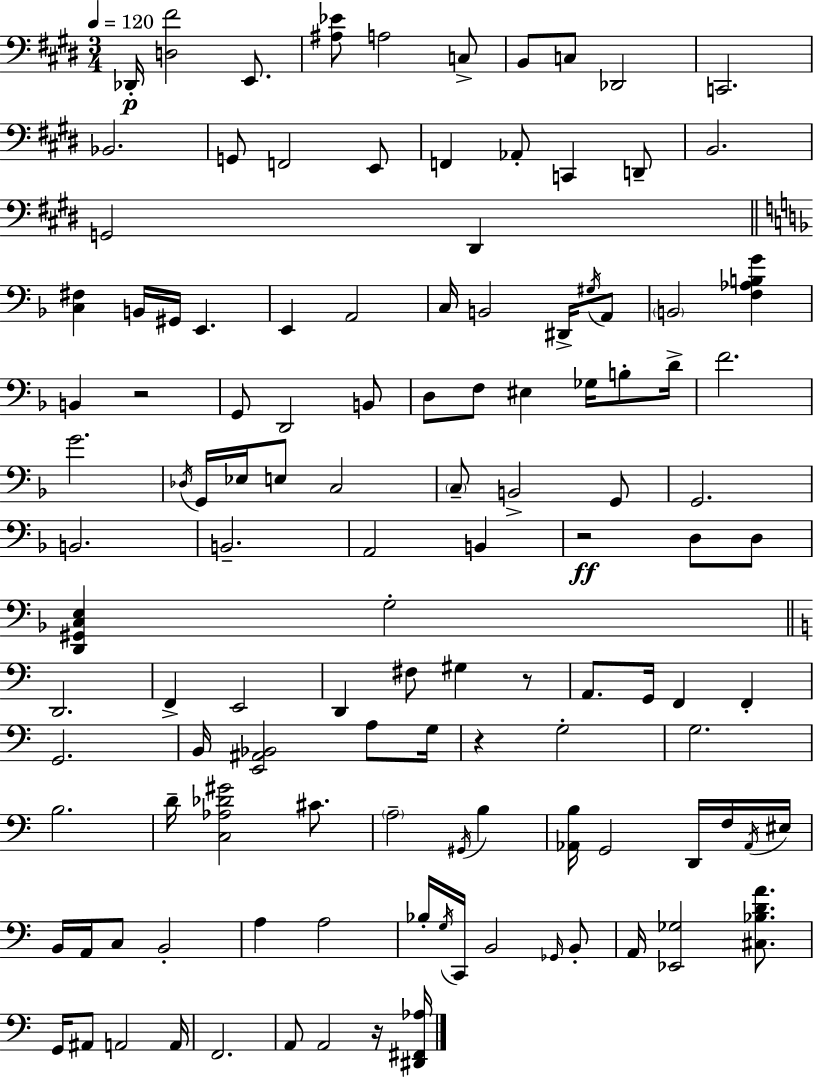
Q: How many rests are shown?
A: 5